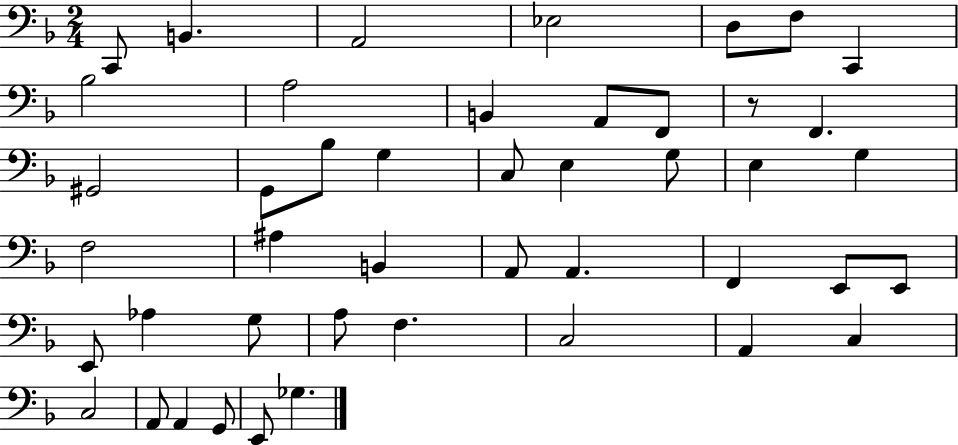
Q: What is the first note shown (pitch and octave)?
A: C2